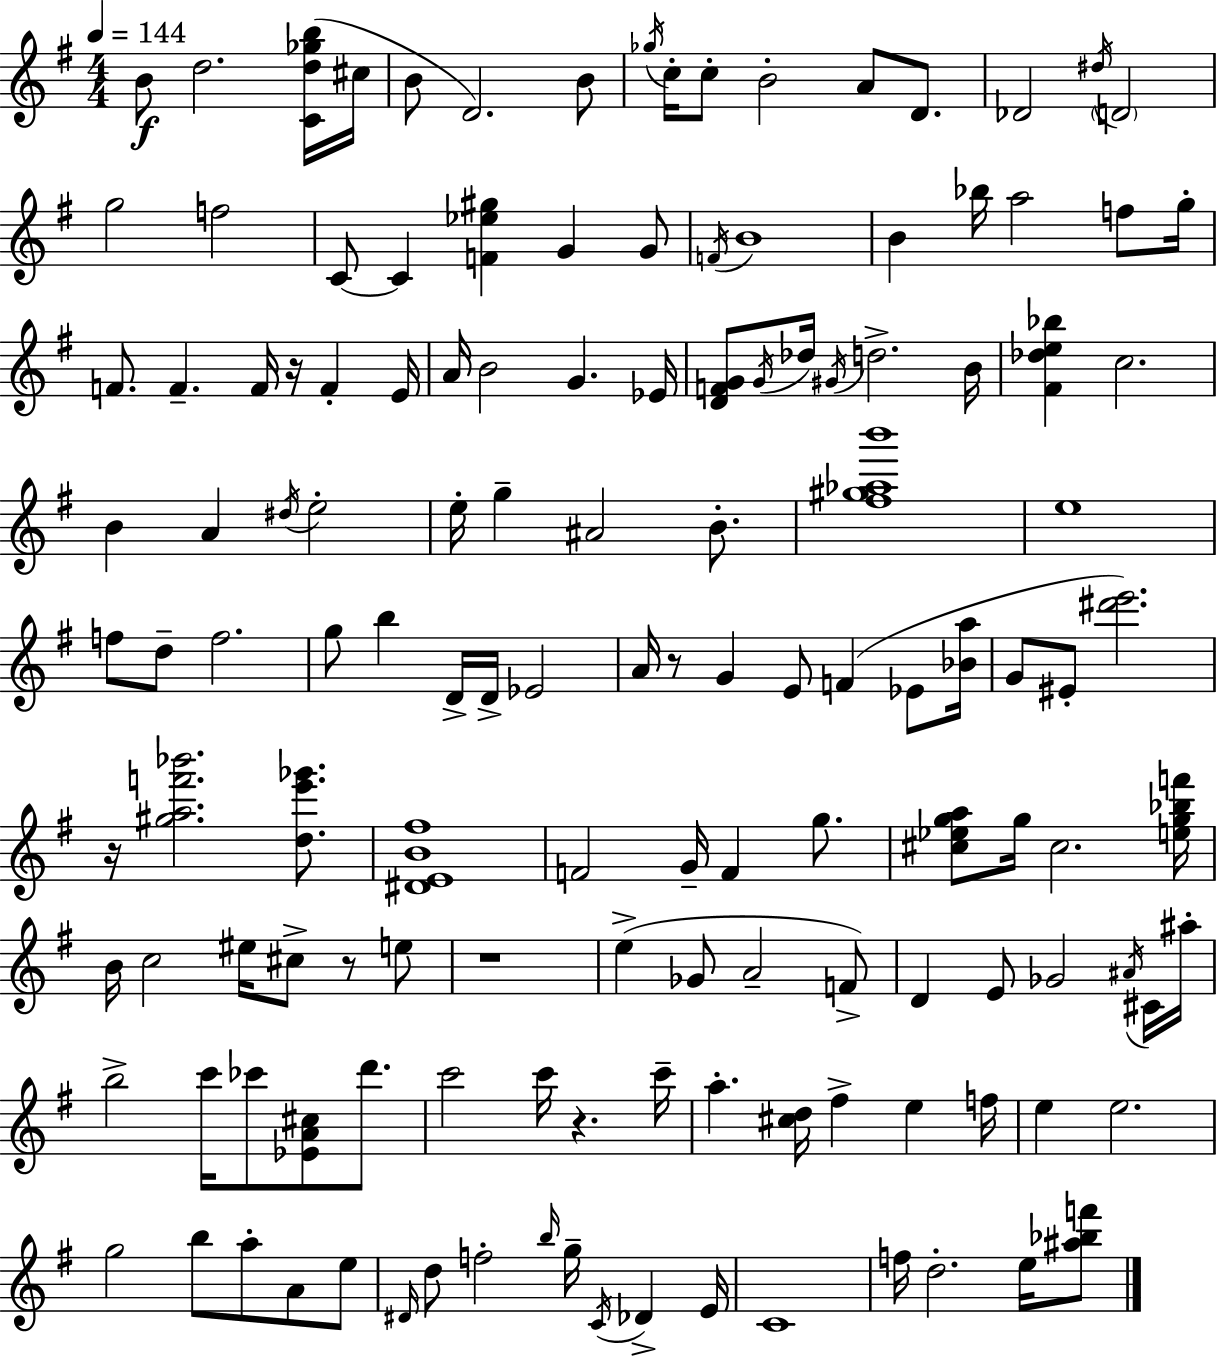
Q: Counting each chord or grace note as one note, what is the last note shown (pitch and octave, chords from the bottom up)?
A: [A#5,Bb5,F6]